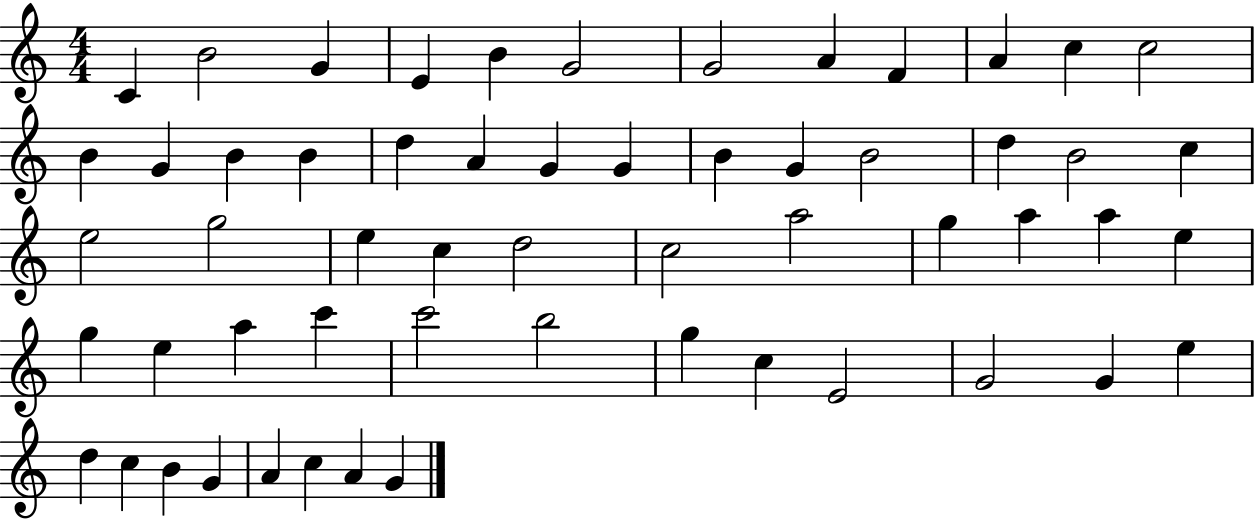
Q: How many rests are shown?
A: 0